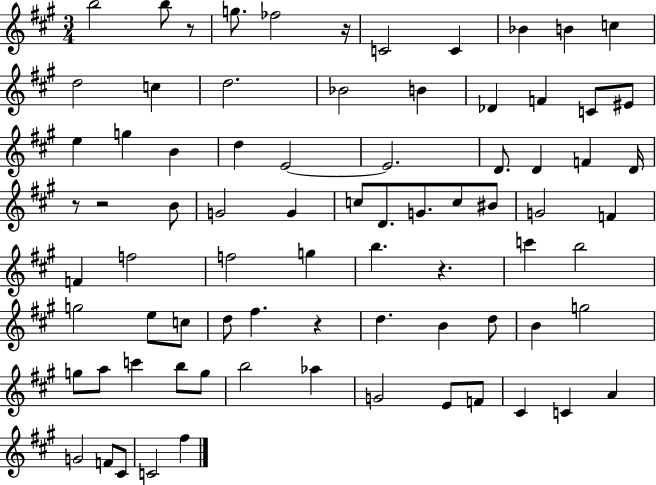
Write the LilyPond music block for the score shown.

{
  \clef treble
  \numericTimeSignature
  \time 3/4
  \key a \major
  b''2 b''8 r8 | g''8. fes''2 r16 | c'2 c'4 | bes'4 b'4 c''4 | \break d''2 c''4 | d''2. | bes'2 b'4 | des'4 f'4 c'8 eis'8 | \break e''4 g''4 b'4 | d''4 e'2~ | e'2. | d'8. d'4 f'4 d'16 | \break r8 r2 b'8 | g'2 g'4 | c''8 d'8. g'8. c''8 bis'8 | g'2 f'4 | \break f'4 f''2 | f''2 g''4 | b''4. r4. | c'''4 b''2 | \break g''2 e''8 c''8 | d''8 fis''4. r4 | d''4. b'4 d''8 | b'4 g''2 | \break g''8 a''8 c'''4 b''8 g''8 | b''2 aes''4 | g'2 e'8 f'8 | cis'4 c'4 a'4 | \break g'2 f'8 cis'8 | c'2 fis''4 | \bar "|."
}